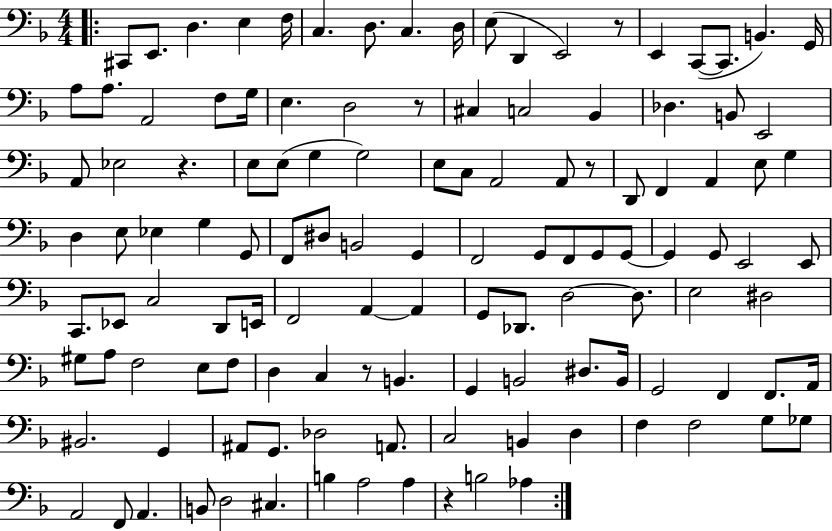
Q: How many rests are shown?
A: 6